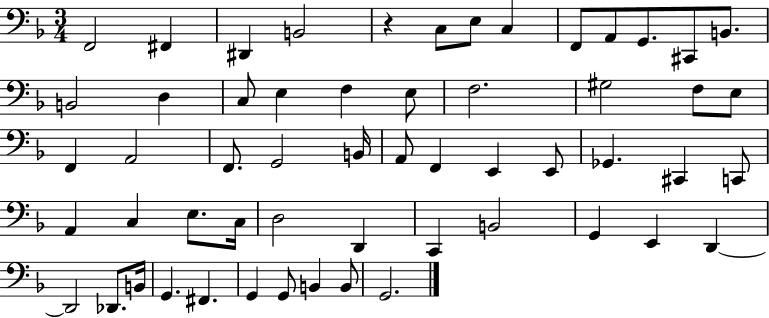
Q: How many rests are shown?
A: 1